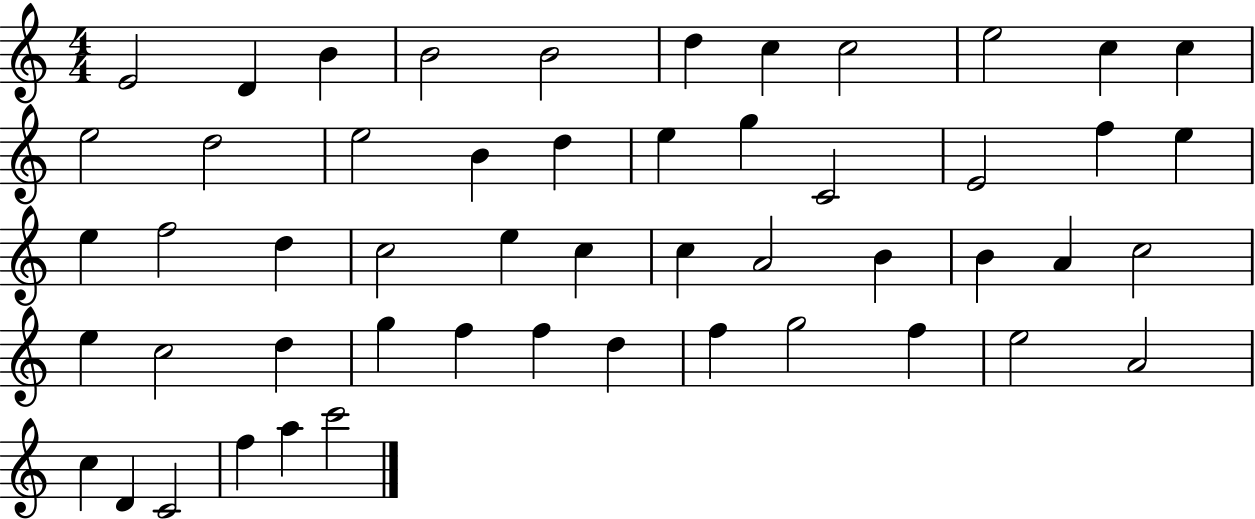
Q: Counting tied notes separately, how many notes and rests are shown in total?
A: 52